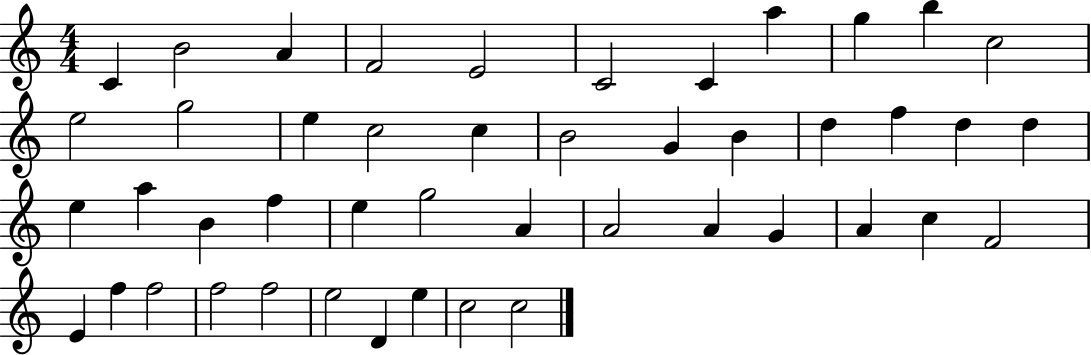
C4/q B4/h A4/q F4/h E4/h C4/h C4/q A5/q G5/q B5/q C5/h E5/h G5/h E5/q C5/h C5/q B4/h G4/q B4/q D5/q F5/q D5/q D5/q E5/q A5/q B4/q F5/q E5/q G5/h A4/q A4/h A4/q G4/q A4/q C5/q F4/h E4/q F5/q F5/h F5/h F5/h E5/h D4/q E5/q C5/h C5/h